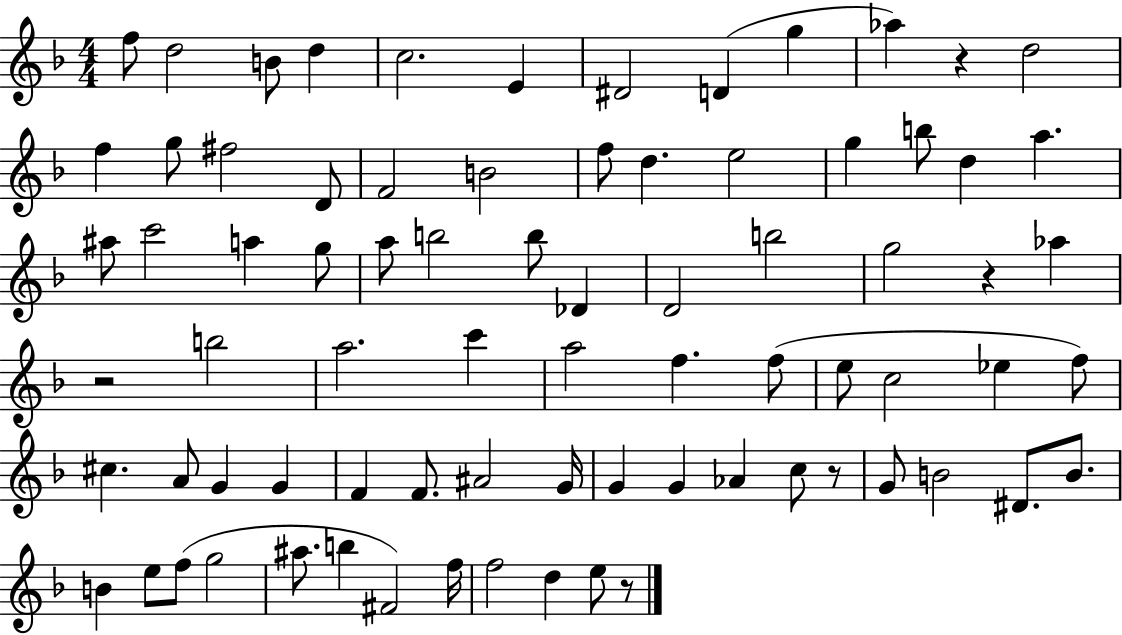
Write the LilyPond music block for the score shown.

{
  \clef treble
  \numericTimeSignature
  \time 4/4
  \key f \major
  f''8 d''2 b'8 d''4 | c''2. e'4 | dis'2 d'4( g''4 | aes''4) r4 d''2 | \break f''4 g''8 fis''2 d'8 | f'2 b'2 | f''8 d''4. e''2 | g''4 b''8 d''4 a''4. | \break ais''8 c'''2 a''4 g''8 | a''8 b''2 b''8 des'4 | d'2 b''2 | g''2 r4 aes''4 | \break r2 b''2 | a''2. c'''4 | a''2 f''4. f''8( | e''8 c''2 ees''4 f''8) | \break cis''4. a'8 g'4 g'4 | f'4 f'8. ais'2 g'16 | g'4 g'4 aes'4 c''8 r8 | g'8 b'2 dis'8. b'8. | \break b'4 e''8 f''8( g''2 | ais''8. b''4 fis'2) f''16 | f''2 d''4 e''8 r8 | \bar "|."
}